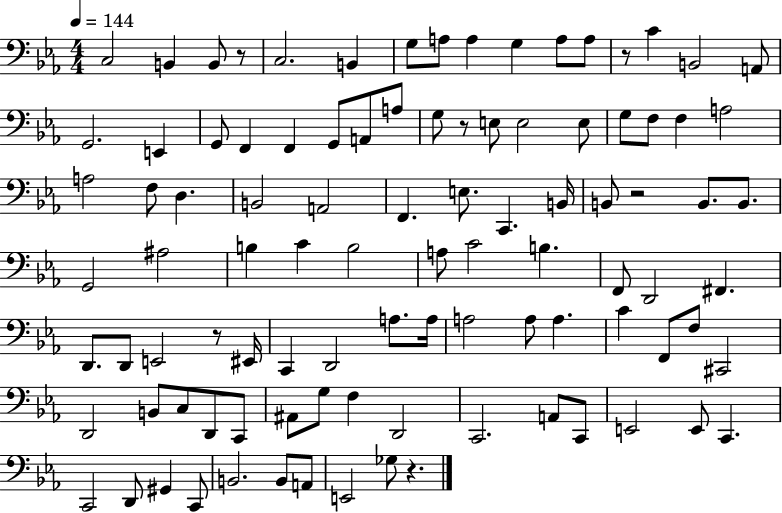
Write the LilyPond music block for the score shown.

{
  \clef bass
  \numericTimeSignature
  \time 4/4
  \key ees \major
  \tempo 4 = 144
  c2 b,4 b,8 r8 | c2. b,4 | g8 a8 a4 g4 a8 a8 | r8 c'4 b,2 a,8 | \break g,2. e,4 | g,8 f,4 f,4 g,8 a,8 a8 | g8 r8 e8 e2 e8 | g8 f8 f4 a2 | \break a2 f8 d4. | b,2 a,2 | f,4. e8. c,4. b,16 | b,8 r2 b,8. b,8. | \break g,2 ais2 | b4 c'4 b2 | a8 c'2 b4. | f,8 d,2 fis,4. | \break d,8. d,8 e,2 r8 eis,16 | c,4 d,2 a8. a16 | a2 a8 a4. | c'4 f,8 f8 cis,2 | \break d,2 b,8 c8 d,8 c,8 | ais,8 g8 f4 d,2 | c,2. a,8 c,8 | e,2 e,8 c,4. | \break c,2 d,8 gis,4 c,8 | b,2. b,8 a,8 | e,2 ges8 r4. | \bar "|."
}